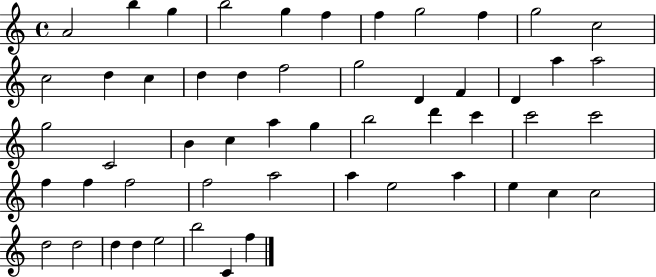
X:1
T:
M:C
L:1/8
K:C
A4 b2 g2 | b4 g2 f2 | f2 g4 f2 | g4 c4 |
c4 d2 c2 | d2 d2 f4 | g4 D2 F2 | D2 a2 a4 |
g4 C4 | B2 c2 a2 g2 | b4 d'2 c'2 | c'4 c'4 |
f2 f2 f4 | f4 a4 | a2 e4 a2 | e2 c2 c4 |
d4 d4 | d2 d2 e4 | b4 C2 f2 |]